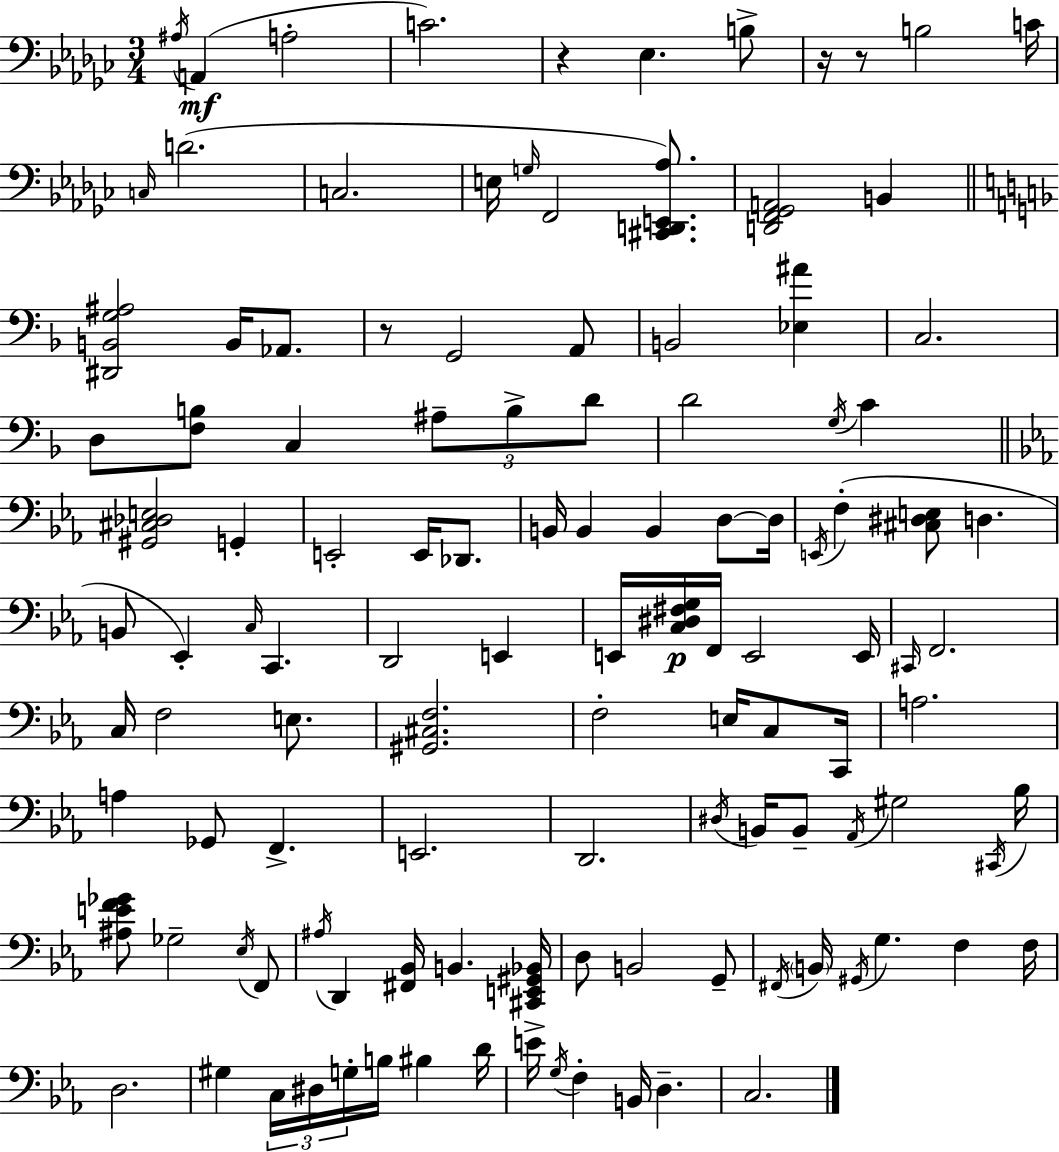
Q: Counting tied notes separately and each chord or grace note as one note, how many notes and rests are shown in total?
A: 118